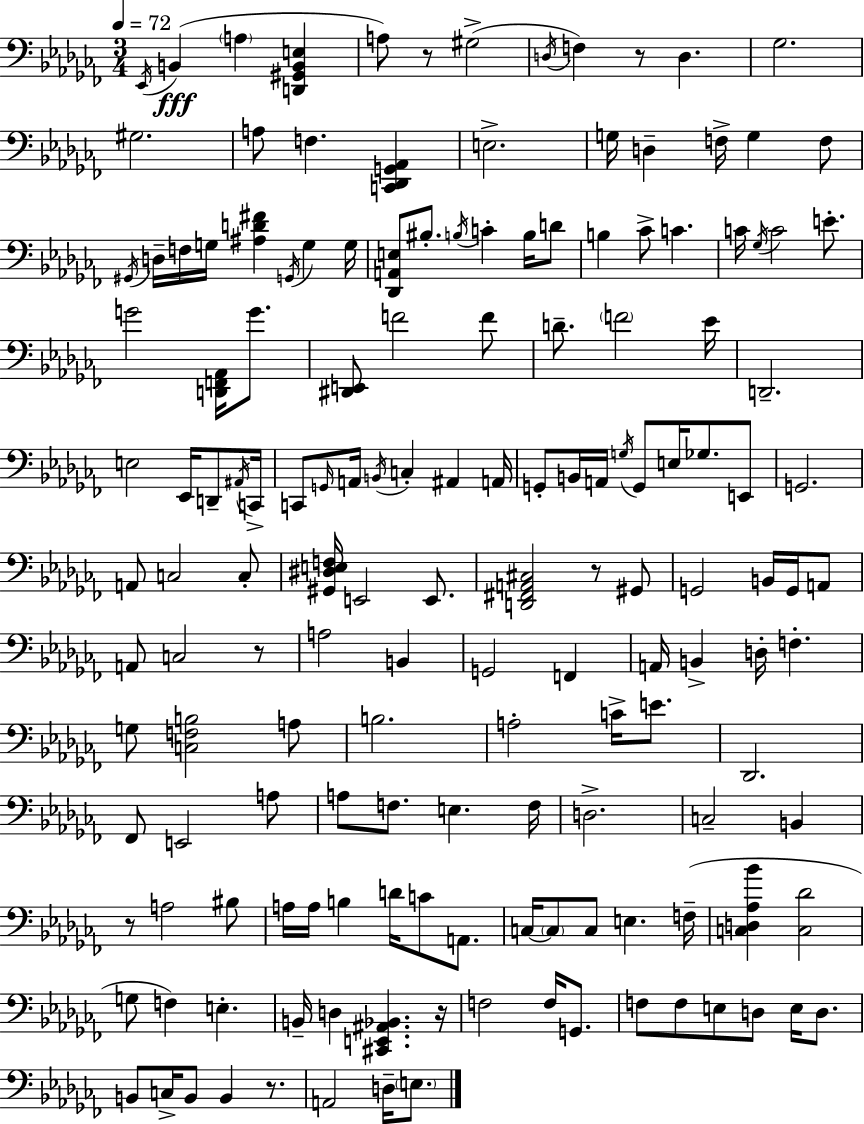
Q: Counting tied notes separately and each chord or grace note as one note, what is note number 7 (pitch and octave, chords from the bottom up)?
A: D3